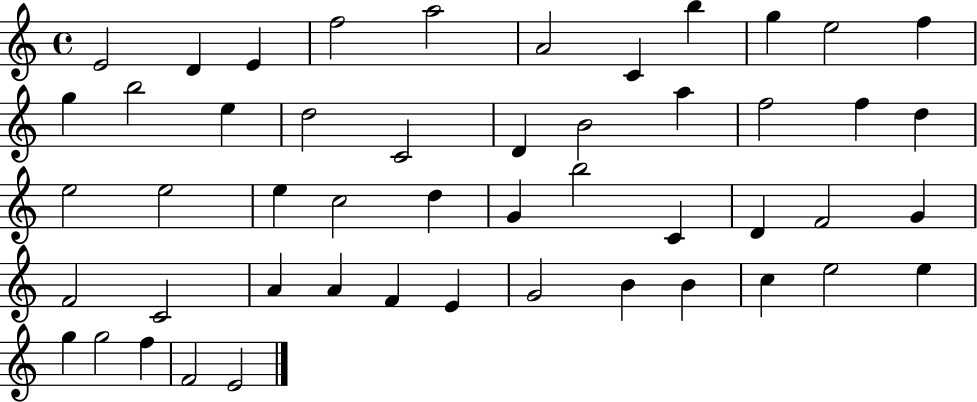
E4/h D4/q E4/q F5/h A5/h A4/h C4/q B5/q G5/q E5/h F5/q G5/q B5/h E5/q D5/h C4/h D4/q B4/h A5/q F5/h F5/q D5/q E5/h E5/h E5/q C5/h D5/q G4/q B5/h C4/q D4/q F4/h G4/q F4/h C4/h A4/q A4/q F4/q E4/q G4/h B4/q B4/q C5/q E5/h E5/q G5/q G5/h F5/q F4/h E4/h